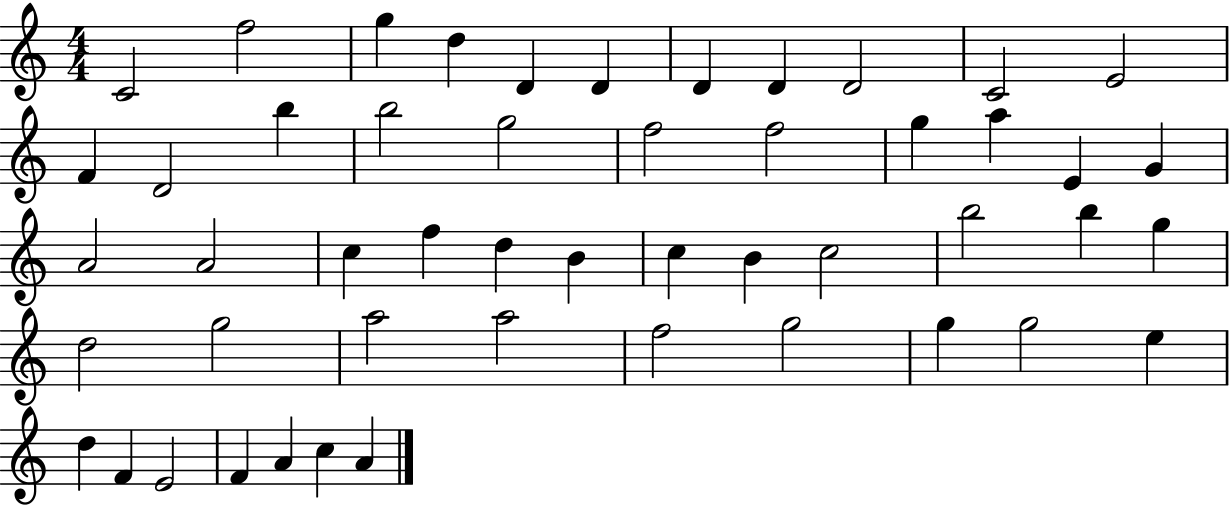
{
  \clef treble
  \numericTimeSignature
  \time 4/4
  \key c \major
  c'2 f''2 | g''4 d''4 d'4 d'4 | d'4 d'4 d'2 | c'2 e'2 | \break f'4 d'2 b''4 | b''2 g''2 | f''2 f''2 | g''4 a''4 e'4 g'4 | \break a'2 a'2 | c''4 f''4 d''4 b'4 | c''4 b'4 c''2 | b''2 b''4 g''4 | \break d''2 g''2 | a''2 a''2 | f''2 g''2 | g''4 g''2 e''4 | \break d''4 f'4 e'2 | f'4 a'4 c''4 a'4 | \bar "|."
}